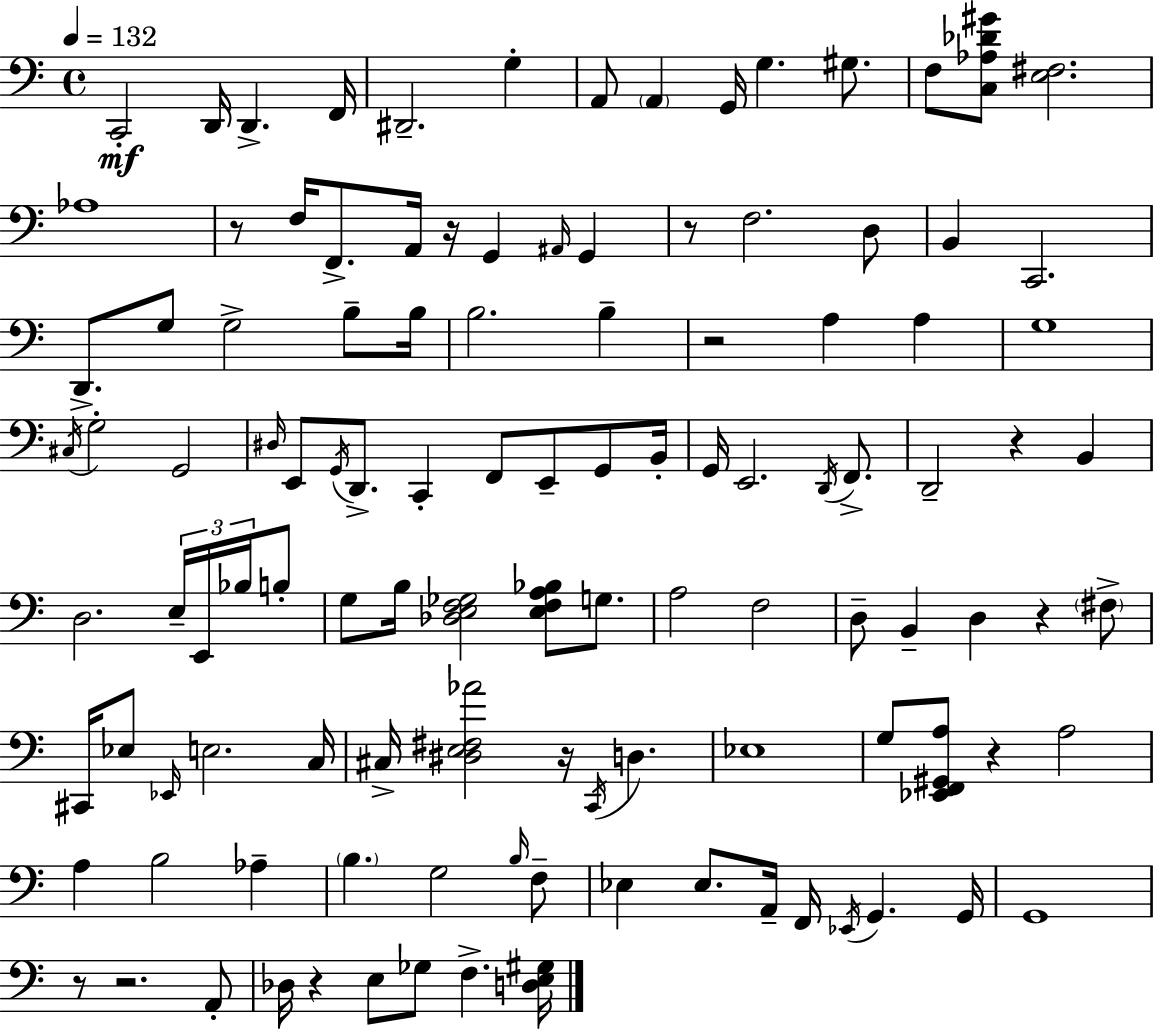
C2/h D2/s D2/q. F2/s D#2/h. G3/q A2/e A2/q G2/s G3/q. G#3/e. F3/e [C3,Ab3,Db4,G#4]/e [E3,F#3]/h. Ab3/w R/e F3/s F2/e. A2/s R/s G2/q {A#2/s} G2/q R/e F3/h. D3/e B2/q C2/h. D2/e. G3/e G3/h B3/e B3/s B3/h. B3/q R/h A3/q A3/q G3/w {C#3/s} G3/h G2/h {D#3/s} E2/e {G2/s} D2/e. C2/q F2/e E2/e G2/e B2/s G2/s E2/h. {D2/s} F2/e. D2/h R/q B2/q D3/h. 3(E3/s E2/s Bb3/s) B3/e G3/e B3/s [Db3,E3,F3,Gb3]/h [E3,F3,A3,Bb3]/e G3/e. A3/h F3/h D3/e B2/q D3/q R/q F#3/e C#2/s Eb3/e {Eb2/s} E3/h. C3/s C#3/s [D#3,E3,F#3,Ab4]/h R/s {C2/s} D3/q. Eb3/w G3/e [Eb2,F2,G#2,A3]/e R/q A3/h A3/q B3/h Ab3/q B3/q. G3/h {B3/s} F3/e Eb3/q Eb3/e. A2/s F2/s {Eb2/s} G2/q. G2/s G2/w R/e R/h. A2/e Db3/s R/q E3/e Gb3/e F3/q. [D3,E3,G#3]/s